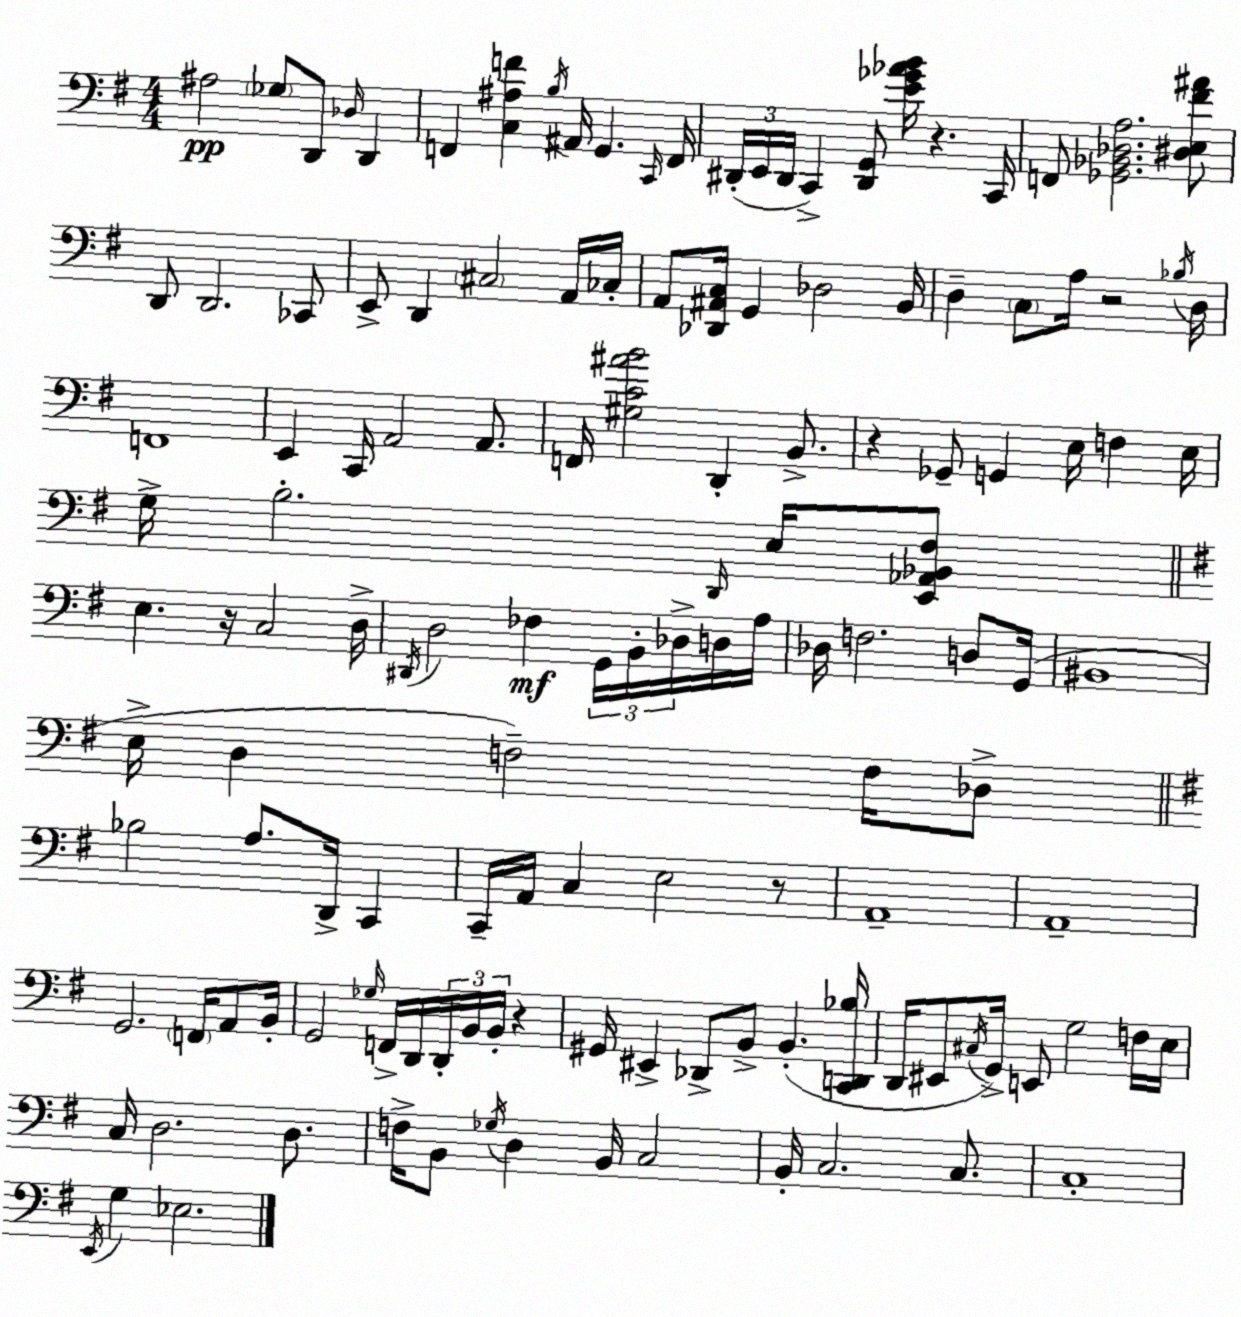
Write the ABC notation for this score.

X:1
T:
M:4/4
L:1/8
K:Em clef=bass
!pp!^A,4 _G, D,, {_D,/2} =D,,2 | =F,,2 [C,^A,=F]2 {/B,/2} ^A,,/2 G,,3 {C,,/2} =F,,/2 | (3(.^D,,/2 E,,/2 ^D,,/2 !accent!C,,2) [^D,,G,,] [E_G_AB]/2 z3 C,,/2 | =F,, [_G,,_B,,_D,A,]6 [^D,E,^F^A] |
D,, D,,6 _C,, | !accent!E,, D,,2 ^C,4 A,,/2 ._C,/2 | A,, [_D,,^A,,C,]/2 G,,2 _D,4 B,,/2 | !tenuto!D,2 C, A,/2 z4 {/_B,/2} D,/2 |
=F,,8 | E,,2 C,,/2 A,,4 A,,3/2 | =F,,/2 [^G,C^AB]4 .D,,2 !accent!B,,3/2 | z2 !tenuto!_G,, =G,,2 E,/2 =F,2 E,/2 |
!accent!G,/2 .B,6 {D,,/2} E,/2 [E,,_A,,_B,,F,] ||
K:G clef=bass
E,3 z/2 C,4 !accent!D,/2 | {/^D,,/2} =D,4 !mf!_F,2 (3G,,/2 .B,,/2 !accent!_D,/2 =D,/2 A,/2 | _D,/2 =F,6 =D, (G,,/2 | ^B,,8 |
!accent!E,/2 D,2 !tenuto!=F,4) =F,/2 !accent!_D, ||
K:G clef=bass
_B,4 A,3/2 !accent!D,,/2 C,,2 | !tenuto!C,,/2 A,,/2 C,2 E,4 z | !tenuto!A,,8 | !tenuto!A,,8 |
G,,6 =F,,/2 A,, .B,,/2 | G,,4 {_G,/2} !accent!=F,,/2 D,,/2 (3.D,,/2 B,,/2 .B,,/2 z2 | ^G,,/2 !accent!^E,,2 !accent!_D,, !accent!B,, (.B,,3 [C,,=D,,_B,]/2 | D,,/2 ^E,, {/^C,/2} !accent!G,,/2) =E,, G,4 =F,/2 =E,/2 |
C,/2 D,6 D,3/2 | !accent!=F,/2 B,, {/_G,/2} D,2 B,,/2 C,4 | .B,,/2 C,6 C,3/2 | .C,8 |
{/E,,/2} G,2 _E,6 |]